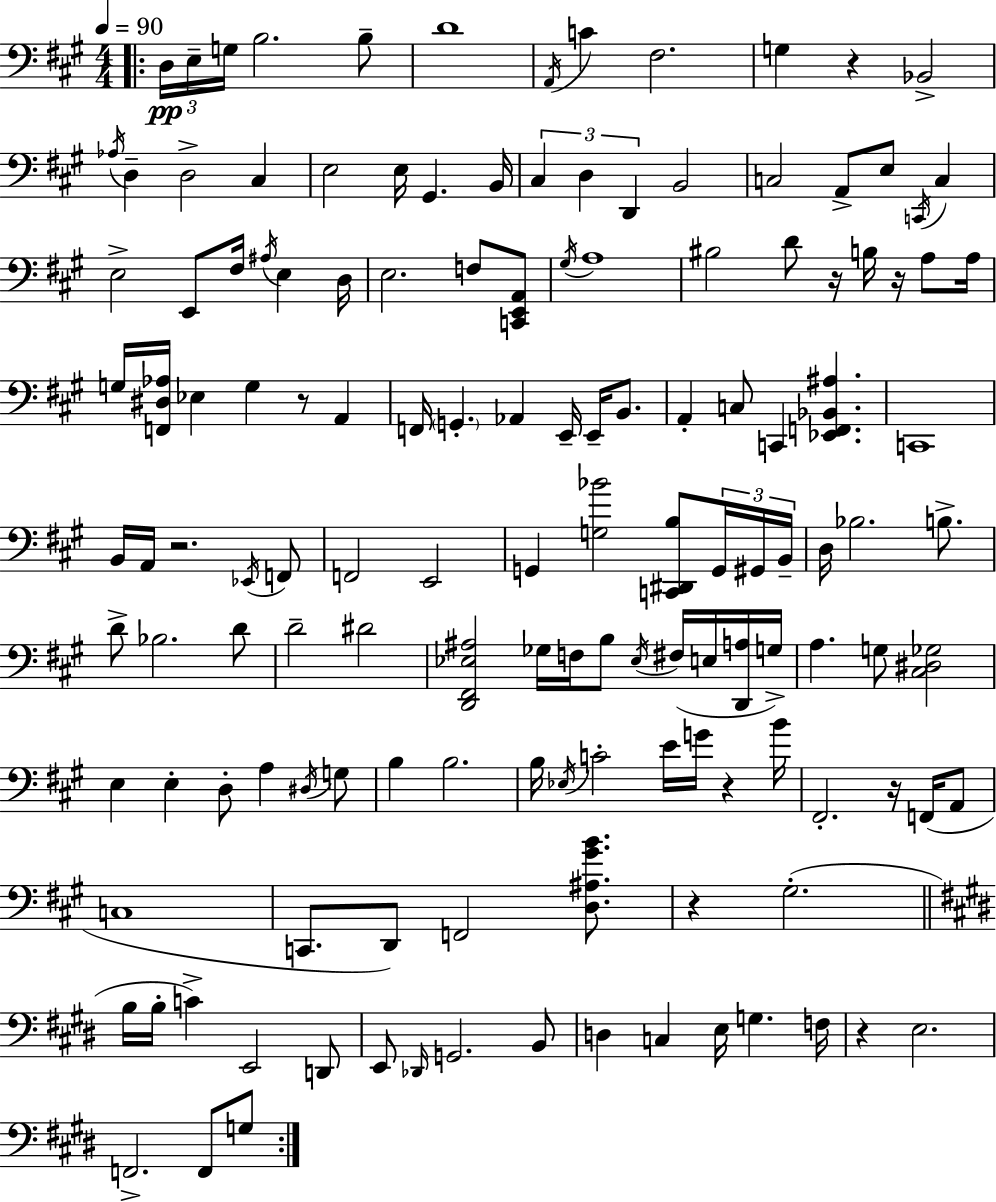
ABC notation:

X:1
T:
M:4/4
L:1/8
Q:1/4=90
K:A clef=bass
|: (3!pp!D,/2 !tenuto!E,/2 =G,/2 B,6 !tenuto!B, | D8 | {/A,,/2} =C2 F,6 | =G,2 z2 !accent!_B,,4 |
{/_A,/2} !tenuto!D,2 !accent!D,4 C,2 | E,4 E,/2 G,,3 B,,/2 | (3C,2 D,2 D,,2 B,,4 | =C,4 !accent!A,, E, {/=C,,/2} =C,2 |
!accent!E,4 E,, F,/2 {/^A,/2} E,2 D,/2 | E,6 =F, [=C,,E,,A,,] | {/G,/2} A,8 | ^B,4 D z/2 =B,/2 z/2 A, A,/2 |
=G,/2 [=F,,^D,_A,]/2 _E,2 =G,2 z =A,,2 | =F,,/2 .=G,,3 _A,,2 !tenuto!E,,/2 !tenuto!E,,/2 B,,3/2 | .A,,2 =C, =C,,2 [_E,,=F,,_B,,^A,]3 | =C,,8 |
B,,/2 A,,/2 z6 {/_E,,/2} =F,, | =F,,4 E,,4 | =G,,2 [=G,_B]4 [=C,,^D,,=B,] (3=G,,/2 ^G,,/2 !tenuto!=B,,/2 | D,/2 _B,6 !accent!=B,3/2 |
!accent!D _B,6 D | !tenuto!D4 ^D4 | [D,,F,,_E,^A,]4 _G,/2 =F,/2 B, {/_E,/2} (^F,/2 =E,/2 [D,,=A,]/2 !accent!=G,/2) | A,3 =G, [C,^D,_G,]4 |
E,2 .E,2 .D, A,2 {/^D,/2} =G, | B,2 B,6 | B,/2 {/_E,/2} .=C4 =E/2 =G/2 z2 B/2 | .F,,6 z/2 (=F,,/2 A,, |
=C,8 | =C,,3/2 D,,) =F,,4 [D,^A,GB]3/2 | z2 (.G,6 ||
K:E clef=bass
B,/2 .B,/2 !accent!=C2) E,,4 =D,, | E,, {_D,,/2} =G,,6 B,, | =D,2 =C,2 E,/2 =G,3 =F,/2 | z2 E,6 |
!accent!=F,,6 =F,, =G, :|